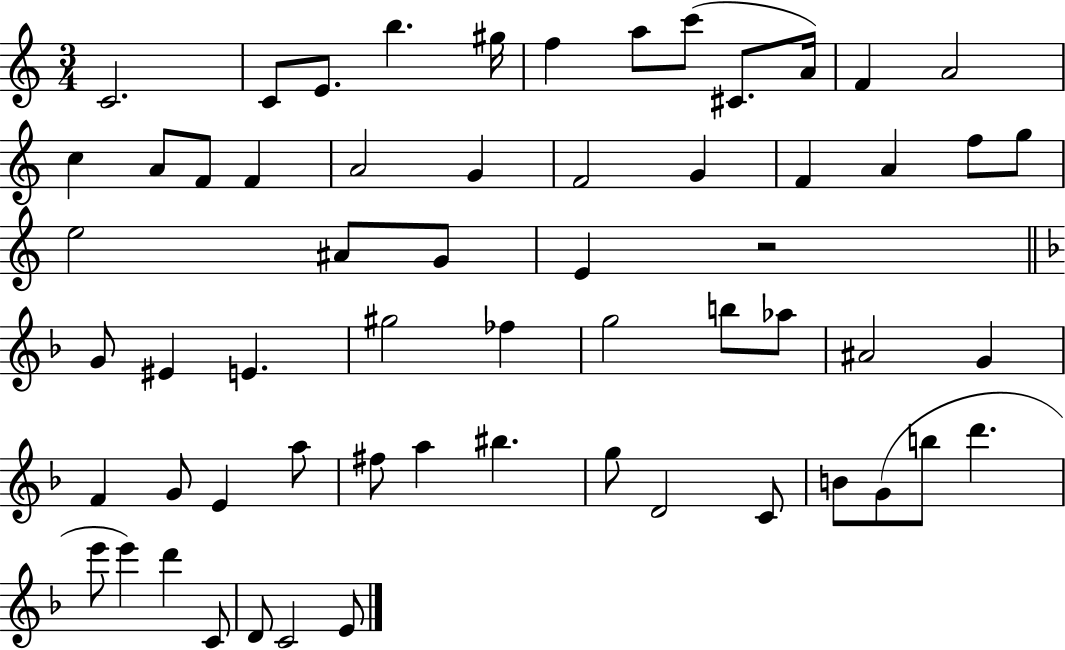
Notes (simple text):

C4/h. C4/e E4/e. B5/q. G#5/s F5/q A5/e C6/e C#4/e. A4/s F4/q A4/h C5/q A4/e F4/e F4/q A4/h G4/q F4/h G4/q F4/q A4/q F5/e G5/e E5/h A#4/e G4/e E4/q R/h G4/e E#4/q E4/q. G#5/h Fb5/q G5/h B5/e Ab5/e A#4/h G4/q F4/q G4/e E4/q A5/e F#5/e A5/q B#5/q. G5/e D4/h C4/e B4/e G4/e B5/e D6/q. E6/e E6/q D6/q C4/e D4/e C4/h E4/e